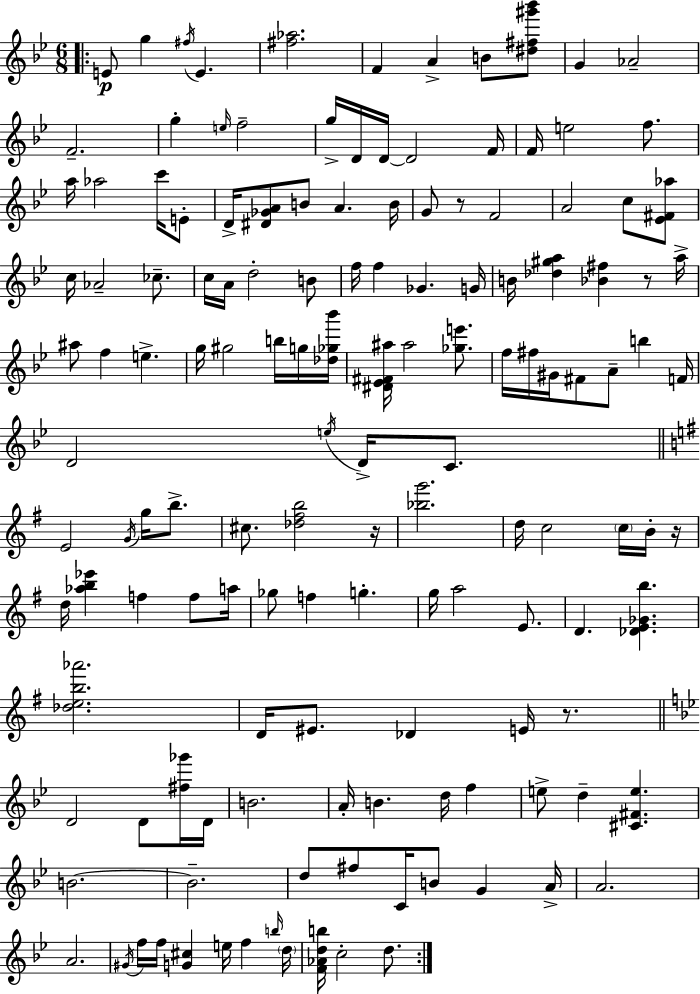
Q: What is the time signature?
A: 6/8